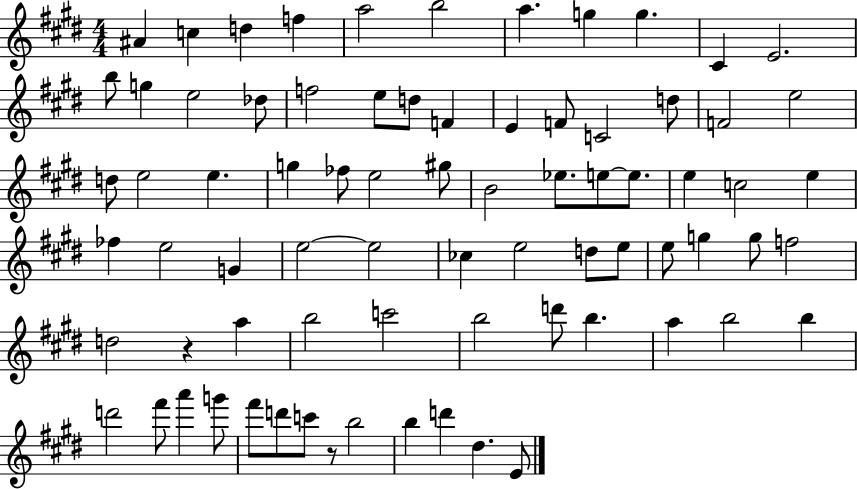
X:1
T:
M:4/4
L:1/8
K:E
^A2 =c2 =d2 =f2 | a4 b4 | a3 =g2 =g3 | C2 E6 |
b =g2 e4 _d | =f4 e =d =F2 | E2 =F =C4 =d | =F4 e4 |
=d e4 e3 | =g2 _f e4 ^g | B4 _e3/2 =e- =e3/2 | e2 =c4 e2 |
_f2 e4 =G2 | e4- e4 | _c2 e4 =d e | e =g2 =g =f4 |
=d4 z2 a2 | b4 =c'4 | b4 =d' b3 | a2 b4 b2 |
=d'4 f' a'2 =g' | f' =d' =c' z b4 | b2 =d'2 ^d3 E |]